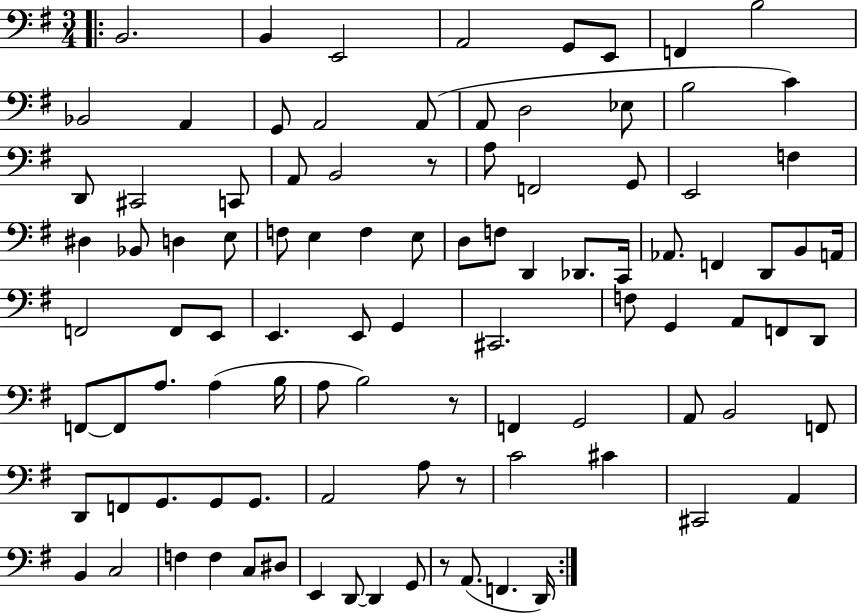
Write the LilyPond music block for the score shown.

{
  \clef bass
  \numericTimeSignature
  \time 3/4
  \key g \major
  \repeat volta 2 { \bar ".|:" b,2. | b,4 e,2 | a,2 g,8 e,8 | f,4 b2 | \break bes,2 a,4 | g,8 a,2 a,8( | a,8 d2 ees8 | b2 c'4) | \break d,8 cis,2 c,8 | a,8 b,2 r8 | a8 f,2 g,8 | e,2 f4 | \break dis4 bes,8 d4 e8 | f8 e4 f4 e8 | d8 f8 d,4 des,8. c,16 | aes,8. f,4 d,8 b,8 a,16 | \break f,2 f,8 e,8 | e,4. e,8 g,4 | cis,2. | f8 g,4 a,8 f,8 d,8 | \break f,8~ f,8 a8. a4( b16 | a8 b2) r8 | f,4 g,2 | a,8 b,2 f,8 | \break d,8 f,8 g,8. g,8 g,8. | a,2 a8 r8 | c'2 cis'4 | cis,2 a,4 | \break b,4 c2 | f4 f4 c8 dis8 | e,4 d,8~ d,4 g,8 | r8 a,8.( f,4. d,16) | \break }
}